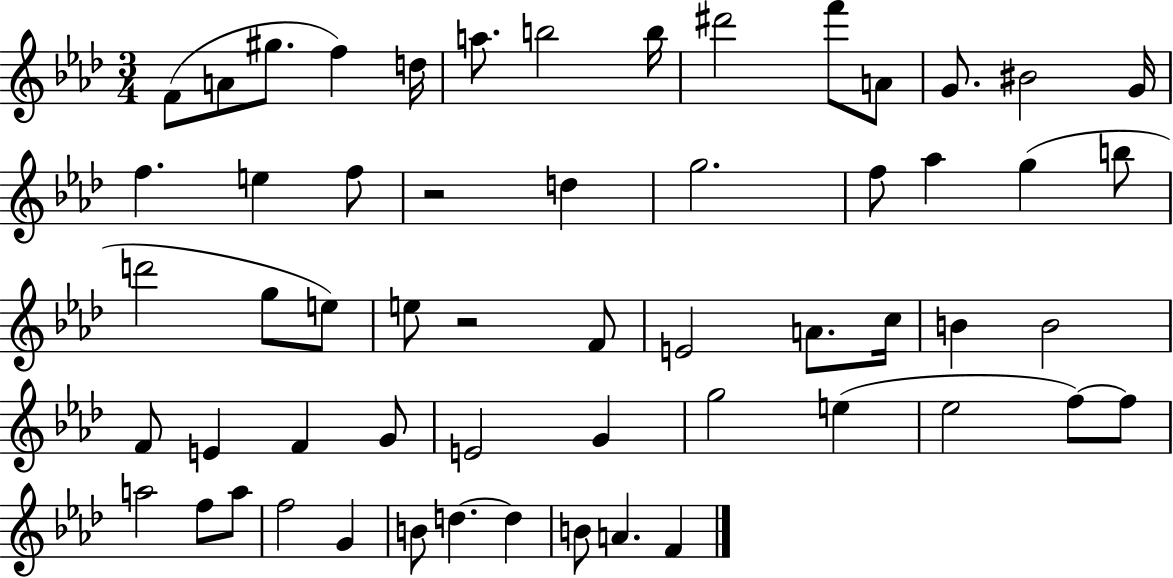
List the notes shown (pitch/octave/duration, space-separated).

F4/e A4/e G#5/e. F5/q D5/s A5/e. B5/h B5/s D#6/h F6/e A4/e G4/e. B#4/h G4/s F5/q. E5/q F5/e R/h D5/q G5/h. F5/e Ab5/q G5/q B5/e D6/h G5/e E5/e E5/e R/h F4/e E4/h A4/e. C5/s B4/q B4/h F4/e E4/q F4/q G4/e E4/h G4/q G5/h E5/q Eb5/h F5/e F5/e A5/h F5/e A5/e F5/h G4/q B4/e D5/q. D5/q B4/e A4/q. F4/q